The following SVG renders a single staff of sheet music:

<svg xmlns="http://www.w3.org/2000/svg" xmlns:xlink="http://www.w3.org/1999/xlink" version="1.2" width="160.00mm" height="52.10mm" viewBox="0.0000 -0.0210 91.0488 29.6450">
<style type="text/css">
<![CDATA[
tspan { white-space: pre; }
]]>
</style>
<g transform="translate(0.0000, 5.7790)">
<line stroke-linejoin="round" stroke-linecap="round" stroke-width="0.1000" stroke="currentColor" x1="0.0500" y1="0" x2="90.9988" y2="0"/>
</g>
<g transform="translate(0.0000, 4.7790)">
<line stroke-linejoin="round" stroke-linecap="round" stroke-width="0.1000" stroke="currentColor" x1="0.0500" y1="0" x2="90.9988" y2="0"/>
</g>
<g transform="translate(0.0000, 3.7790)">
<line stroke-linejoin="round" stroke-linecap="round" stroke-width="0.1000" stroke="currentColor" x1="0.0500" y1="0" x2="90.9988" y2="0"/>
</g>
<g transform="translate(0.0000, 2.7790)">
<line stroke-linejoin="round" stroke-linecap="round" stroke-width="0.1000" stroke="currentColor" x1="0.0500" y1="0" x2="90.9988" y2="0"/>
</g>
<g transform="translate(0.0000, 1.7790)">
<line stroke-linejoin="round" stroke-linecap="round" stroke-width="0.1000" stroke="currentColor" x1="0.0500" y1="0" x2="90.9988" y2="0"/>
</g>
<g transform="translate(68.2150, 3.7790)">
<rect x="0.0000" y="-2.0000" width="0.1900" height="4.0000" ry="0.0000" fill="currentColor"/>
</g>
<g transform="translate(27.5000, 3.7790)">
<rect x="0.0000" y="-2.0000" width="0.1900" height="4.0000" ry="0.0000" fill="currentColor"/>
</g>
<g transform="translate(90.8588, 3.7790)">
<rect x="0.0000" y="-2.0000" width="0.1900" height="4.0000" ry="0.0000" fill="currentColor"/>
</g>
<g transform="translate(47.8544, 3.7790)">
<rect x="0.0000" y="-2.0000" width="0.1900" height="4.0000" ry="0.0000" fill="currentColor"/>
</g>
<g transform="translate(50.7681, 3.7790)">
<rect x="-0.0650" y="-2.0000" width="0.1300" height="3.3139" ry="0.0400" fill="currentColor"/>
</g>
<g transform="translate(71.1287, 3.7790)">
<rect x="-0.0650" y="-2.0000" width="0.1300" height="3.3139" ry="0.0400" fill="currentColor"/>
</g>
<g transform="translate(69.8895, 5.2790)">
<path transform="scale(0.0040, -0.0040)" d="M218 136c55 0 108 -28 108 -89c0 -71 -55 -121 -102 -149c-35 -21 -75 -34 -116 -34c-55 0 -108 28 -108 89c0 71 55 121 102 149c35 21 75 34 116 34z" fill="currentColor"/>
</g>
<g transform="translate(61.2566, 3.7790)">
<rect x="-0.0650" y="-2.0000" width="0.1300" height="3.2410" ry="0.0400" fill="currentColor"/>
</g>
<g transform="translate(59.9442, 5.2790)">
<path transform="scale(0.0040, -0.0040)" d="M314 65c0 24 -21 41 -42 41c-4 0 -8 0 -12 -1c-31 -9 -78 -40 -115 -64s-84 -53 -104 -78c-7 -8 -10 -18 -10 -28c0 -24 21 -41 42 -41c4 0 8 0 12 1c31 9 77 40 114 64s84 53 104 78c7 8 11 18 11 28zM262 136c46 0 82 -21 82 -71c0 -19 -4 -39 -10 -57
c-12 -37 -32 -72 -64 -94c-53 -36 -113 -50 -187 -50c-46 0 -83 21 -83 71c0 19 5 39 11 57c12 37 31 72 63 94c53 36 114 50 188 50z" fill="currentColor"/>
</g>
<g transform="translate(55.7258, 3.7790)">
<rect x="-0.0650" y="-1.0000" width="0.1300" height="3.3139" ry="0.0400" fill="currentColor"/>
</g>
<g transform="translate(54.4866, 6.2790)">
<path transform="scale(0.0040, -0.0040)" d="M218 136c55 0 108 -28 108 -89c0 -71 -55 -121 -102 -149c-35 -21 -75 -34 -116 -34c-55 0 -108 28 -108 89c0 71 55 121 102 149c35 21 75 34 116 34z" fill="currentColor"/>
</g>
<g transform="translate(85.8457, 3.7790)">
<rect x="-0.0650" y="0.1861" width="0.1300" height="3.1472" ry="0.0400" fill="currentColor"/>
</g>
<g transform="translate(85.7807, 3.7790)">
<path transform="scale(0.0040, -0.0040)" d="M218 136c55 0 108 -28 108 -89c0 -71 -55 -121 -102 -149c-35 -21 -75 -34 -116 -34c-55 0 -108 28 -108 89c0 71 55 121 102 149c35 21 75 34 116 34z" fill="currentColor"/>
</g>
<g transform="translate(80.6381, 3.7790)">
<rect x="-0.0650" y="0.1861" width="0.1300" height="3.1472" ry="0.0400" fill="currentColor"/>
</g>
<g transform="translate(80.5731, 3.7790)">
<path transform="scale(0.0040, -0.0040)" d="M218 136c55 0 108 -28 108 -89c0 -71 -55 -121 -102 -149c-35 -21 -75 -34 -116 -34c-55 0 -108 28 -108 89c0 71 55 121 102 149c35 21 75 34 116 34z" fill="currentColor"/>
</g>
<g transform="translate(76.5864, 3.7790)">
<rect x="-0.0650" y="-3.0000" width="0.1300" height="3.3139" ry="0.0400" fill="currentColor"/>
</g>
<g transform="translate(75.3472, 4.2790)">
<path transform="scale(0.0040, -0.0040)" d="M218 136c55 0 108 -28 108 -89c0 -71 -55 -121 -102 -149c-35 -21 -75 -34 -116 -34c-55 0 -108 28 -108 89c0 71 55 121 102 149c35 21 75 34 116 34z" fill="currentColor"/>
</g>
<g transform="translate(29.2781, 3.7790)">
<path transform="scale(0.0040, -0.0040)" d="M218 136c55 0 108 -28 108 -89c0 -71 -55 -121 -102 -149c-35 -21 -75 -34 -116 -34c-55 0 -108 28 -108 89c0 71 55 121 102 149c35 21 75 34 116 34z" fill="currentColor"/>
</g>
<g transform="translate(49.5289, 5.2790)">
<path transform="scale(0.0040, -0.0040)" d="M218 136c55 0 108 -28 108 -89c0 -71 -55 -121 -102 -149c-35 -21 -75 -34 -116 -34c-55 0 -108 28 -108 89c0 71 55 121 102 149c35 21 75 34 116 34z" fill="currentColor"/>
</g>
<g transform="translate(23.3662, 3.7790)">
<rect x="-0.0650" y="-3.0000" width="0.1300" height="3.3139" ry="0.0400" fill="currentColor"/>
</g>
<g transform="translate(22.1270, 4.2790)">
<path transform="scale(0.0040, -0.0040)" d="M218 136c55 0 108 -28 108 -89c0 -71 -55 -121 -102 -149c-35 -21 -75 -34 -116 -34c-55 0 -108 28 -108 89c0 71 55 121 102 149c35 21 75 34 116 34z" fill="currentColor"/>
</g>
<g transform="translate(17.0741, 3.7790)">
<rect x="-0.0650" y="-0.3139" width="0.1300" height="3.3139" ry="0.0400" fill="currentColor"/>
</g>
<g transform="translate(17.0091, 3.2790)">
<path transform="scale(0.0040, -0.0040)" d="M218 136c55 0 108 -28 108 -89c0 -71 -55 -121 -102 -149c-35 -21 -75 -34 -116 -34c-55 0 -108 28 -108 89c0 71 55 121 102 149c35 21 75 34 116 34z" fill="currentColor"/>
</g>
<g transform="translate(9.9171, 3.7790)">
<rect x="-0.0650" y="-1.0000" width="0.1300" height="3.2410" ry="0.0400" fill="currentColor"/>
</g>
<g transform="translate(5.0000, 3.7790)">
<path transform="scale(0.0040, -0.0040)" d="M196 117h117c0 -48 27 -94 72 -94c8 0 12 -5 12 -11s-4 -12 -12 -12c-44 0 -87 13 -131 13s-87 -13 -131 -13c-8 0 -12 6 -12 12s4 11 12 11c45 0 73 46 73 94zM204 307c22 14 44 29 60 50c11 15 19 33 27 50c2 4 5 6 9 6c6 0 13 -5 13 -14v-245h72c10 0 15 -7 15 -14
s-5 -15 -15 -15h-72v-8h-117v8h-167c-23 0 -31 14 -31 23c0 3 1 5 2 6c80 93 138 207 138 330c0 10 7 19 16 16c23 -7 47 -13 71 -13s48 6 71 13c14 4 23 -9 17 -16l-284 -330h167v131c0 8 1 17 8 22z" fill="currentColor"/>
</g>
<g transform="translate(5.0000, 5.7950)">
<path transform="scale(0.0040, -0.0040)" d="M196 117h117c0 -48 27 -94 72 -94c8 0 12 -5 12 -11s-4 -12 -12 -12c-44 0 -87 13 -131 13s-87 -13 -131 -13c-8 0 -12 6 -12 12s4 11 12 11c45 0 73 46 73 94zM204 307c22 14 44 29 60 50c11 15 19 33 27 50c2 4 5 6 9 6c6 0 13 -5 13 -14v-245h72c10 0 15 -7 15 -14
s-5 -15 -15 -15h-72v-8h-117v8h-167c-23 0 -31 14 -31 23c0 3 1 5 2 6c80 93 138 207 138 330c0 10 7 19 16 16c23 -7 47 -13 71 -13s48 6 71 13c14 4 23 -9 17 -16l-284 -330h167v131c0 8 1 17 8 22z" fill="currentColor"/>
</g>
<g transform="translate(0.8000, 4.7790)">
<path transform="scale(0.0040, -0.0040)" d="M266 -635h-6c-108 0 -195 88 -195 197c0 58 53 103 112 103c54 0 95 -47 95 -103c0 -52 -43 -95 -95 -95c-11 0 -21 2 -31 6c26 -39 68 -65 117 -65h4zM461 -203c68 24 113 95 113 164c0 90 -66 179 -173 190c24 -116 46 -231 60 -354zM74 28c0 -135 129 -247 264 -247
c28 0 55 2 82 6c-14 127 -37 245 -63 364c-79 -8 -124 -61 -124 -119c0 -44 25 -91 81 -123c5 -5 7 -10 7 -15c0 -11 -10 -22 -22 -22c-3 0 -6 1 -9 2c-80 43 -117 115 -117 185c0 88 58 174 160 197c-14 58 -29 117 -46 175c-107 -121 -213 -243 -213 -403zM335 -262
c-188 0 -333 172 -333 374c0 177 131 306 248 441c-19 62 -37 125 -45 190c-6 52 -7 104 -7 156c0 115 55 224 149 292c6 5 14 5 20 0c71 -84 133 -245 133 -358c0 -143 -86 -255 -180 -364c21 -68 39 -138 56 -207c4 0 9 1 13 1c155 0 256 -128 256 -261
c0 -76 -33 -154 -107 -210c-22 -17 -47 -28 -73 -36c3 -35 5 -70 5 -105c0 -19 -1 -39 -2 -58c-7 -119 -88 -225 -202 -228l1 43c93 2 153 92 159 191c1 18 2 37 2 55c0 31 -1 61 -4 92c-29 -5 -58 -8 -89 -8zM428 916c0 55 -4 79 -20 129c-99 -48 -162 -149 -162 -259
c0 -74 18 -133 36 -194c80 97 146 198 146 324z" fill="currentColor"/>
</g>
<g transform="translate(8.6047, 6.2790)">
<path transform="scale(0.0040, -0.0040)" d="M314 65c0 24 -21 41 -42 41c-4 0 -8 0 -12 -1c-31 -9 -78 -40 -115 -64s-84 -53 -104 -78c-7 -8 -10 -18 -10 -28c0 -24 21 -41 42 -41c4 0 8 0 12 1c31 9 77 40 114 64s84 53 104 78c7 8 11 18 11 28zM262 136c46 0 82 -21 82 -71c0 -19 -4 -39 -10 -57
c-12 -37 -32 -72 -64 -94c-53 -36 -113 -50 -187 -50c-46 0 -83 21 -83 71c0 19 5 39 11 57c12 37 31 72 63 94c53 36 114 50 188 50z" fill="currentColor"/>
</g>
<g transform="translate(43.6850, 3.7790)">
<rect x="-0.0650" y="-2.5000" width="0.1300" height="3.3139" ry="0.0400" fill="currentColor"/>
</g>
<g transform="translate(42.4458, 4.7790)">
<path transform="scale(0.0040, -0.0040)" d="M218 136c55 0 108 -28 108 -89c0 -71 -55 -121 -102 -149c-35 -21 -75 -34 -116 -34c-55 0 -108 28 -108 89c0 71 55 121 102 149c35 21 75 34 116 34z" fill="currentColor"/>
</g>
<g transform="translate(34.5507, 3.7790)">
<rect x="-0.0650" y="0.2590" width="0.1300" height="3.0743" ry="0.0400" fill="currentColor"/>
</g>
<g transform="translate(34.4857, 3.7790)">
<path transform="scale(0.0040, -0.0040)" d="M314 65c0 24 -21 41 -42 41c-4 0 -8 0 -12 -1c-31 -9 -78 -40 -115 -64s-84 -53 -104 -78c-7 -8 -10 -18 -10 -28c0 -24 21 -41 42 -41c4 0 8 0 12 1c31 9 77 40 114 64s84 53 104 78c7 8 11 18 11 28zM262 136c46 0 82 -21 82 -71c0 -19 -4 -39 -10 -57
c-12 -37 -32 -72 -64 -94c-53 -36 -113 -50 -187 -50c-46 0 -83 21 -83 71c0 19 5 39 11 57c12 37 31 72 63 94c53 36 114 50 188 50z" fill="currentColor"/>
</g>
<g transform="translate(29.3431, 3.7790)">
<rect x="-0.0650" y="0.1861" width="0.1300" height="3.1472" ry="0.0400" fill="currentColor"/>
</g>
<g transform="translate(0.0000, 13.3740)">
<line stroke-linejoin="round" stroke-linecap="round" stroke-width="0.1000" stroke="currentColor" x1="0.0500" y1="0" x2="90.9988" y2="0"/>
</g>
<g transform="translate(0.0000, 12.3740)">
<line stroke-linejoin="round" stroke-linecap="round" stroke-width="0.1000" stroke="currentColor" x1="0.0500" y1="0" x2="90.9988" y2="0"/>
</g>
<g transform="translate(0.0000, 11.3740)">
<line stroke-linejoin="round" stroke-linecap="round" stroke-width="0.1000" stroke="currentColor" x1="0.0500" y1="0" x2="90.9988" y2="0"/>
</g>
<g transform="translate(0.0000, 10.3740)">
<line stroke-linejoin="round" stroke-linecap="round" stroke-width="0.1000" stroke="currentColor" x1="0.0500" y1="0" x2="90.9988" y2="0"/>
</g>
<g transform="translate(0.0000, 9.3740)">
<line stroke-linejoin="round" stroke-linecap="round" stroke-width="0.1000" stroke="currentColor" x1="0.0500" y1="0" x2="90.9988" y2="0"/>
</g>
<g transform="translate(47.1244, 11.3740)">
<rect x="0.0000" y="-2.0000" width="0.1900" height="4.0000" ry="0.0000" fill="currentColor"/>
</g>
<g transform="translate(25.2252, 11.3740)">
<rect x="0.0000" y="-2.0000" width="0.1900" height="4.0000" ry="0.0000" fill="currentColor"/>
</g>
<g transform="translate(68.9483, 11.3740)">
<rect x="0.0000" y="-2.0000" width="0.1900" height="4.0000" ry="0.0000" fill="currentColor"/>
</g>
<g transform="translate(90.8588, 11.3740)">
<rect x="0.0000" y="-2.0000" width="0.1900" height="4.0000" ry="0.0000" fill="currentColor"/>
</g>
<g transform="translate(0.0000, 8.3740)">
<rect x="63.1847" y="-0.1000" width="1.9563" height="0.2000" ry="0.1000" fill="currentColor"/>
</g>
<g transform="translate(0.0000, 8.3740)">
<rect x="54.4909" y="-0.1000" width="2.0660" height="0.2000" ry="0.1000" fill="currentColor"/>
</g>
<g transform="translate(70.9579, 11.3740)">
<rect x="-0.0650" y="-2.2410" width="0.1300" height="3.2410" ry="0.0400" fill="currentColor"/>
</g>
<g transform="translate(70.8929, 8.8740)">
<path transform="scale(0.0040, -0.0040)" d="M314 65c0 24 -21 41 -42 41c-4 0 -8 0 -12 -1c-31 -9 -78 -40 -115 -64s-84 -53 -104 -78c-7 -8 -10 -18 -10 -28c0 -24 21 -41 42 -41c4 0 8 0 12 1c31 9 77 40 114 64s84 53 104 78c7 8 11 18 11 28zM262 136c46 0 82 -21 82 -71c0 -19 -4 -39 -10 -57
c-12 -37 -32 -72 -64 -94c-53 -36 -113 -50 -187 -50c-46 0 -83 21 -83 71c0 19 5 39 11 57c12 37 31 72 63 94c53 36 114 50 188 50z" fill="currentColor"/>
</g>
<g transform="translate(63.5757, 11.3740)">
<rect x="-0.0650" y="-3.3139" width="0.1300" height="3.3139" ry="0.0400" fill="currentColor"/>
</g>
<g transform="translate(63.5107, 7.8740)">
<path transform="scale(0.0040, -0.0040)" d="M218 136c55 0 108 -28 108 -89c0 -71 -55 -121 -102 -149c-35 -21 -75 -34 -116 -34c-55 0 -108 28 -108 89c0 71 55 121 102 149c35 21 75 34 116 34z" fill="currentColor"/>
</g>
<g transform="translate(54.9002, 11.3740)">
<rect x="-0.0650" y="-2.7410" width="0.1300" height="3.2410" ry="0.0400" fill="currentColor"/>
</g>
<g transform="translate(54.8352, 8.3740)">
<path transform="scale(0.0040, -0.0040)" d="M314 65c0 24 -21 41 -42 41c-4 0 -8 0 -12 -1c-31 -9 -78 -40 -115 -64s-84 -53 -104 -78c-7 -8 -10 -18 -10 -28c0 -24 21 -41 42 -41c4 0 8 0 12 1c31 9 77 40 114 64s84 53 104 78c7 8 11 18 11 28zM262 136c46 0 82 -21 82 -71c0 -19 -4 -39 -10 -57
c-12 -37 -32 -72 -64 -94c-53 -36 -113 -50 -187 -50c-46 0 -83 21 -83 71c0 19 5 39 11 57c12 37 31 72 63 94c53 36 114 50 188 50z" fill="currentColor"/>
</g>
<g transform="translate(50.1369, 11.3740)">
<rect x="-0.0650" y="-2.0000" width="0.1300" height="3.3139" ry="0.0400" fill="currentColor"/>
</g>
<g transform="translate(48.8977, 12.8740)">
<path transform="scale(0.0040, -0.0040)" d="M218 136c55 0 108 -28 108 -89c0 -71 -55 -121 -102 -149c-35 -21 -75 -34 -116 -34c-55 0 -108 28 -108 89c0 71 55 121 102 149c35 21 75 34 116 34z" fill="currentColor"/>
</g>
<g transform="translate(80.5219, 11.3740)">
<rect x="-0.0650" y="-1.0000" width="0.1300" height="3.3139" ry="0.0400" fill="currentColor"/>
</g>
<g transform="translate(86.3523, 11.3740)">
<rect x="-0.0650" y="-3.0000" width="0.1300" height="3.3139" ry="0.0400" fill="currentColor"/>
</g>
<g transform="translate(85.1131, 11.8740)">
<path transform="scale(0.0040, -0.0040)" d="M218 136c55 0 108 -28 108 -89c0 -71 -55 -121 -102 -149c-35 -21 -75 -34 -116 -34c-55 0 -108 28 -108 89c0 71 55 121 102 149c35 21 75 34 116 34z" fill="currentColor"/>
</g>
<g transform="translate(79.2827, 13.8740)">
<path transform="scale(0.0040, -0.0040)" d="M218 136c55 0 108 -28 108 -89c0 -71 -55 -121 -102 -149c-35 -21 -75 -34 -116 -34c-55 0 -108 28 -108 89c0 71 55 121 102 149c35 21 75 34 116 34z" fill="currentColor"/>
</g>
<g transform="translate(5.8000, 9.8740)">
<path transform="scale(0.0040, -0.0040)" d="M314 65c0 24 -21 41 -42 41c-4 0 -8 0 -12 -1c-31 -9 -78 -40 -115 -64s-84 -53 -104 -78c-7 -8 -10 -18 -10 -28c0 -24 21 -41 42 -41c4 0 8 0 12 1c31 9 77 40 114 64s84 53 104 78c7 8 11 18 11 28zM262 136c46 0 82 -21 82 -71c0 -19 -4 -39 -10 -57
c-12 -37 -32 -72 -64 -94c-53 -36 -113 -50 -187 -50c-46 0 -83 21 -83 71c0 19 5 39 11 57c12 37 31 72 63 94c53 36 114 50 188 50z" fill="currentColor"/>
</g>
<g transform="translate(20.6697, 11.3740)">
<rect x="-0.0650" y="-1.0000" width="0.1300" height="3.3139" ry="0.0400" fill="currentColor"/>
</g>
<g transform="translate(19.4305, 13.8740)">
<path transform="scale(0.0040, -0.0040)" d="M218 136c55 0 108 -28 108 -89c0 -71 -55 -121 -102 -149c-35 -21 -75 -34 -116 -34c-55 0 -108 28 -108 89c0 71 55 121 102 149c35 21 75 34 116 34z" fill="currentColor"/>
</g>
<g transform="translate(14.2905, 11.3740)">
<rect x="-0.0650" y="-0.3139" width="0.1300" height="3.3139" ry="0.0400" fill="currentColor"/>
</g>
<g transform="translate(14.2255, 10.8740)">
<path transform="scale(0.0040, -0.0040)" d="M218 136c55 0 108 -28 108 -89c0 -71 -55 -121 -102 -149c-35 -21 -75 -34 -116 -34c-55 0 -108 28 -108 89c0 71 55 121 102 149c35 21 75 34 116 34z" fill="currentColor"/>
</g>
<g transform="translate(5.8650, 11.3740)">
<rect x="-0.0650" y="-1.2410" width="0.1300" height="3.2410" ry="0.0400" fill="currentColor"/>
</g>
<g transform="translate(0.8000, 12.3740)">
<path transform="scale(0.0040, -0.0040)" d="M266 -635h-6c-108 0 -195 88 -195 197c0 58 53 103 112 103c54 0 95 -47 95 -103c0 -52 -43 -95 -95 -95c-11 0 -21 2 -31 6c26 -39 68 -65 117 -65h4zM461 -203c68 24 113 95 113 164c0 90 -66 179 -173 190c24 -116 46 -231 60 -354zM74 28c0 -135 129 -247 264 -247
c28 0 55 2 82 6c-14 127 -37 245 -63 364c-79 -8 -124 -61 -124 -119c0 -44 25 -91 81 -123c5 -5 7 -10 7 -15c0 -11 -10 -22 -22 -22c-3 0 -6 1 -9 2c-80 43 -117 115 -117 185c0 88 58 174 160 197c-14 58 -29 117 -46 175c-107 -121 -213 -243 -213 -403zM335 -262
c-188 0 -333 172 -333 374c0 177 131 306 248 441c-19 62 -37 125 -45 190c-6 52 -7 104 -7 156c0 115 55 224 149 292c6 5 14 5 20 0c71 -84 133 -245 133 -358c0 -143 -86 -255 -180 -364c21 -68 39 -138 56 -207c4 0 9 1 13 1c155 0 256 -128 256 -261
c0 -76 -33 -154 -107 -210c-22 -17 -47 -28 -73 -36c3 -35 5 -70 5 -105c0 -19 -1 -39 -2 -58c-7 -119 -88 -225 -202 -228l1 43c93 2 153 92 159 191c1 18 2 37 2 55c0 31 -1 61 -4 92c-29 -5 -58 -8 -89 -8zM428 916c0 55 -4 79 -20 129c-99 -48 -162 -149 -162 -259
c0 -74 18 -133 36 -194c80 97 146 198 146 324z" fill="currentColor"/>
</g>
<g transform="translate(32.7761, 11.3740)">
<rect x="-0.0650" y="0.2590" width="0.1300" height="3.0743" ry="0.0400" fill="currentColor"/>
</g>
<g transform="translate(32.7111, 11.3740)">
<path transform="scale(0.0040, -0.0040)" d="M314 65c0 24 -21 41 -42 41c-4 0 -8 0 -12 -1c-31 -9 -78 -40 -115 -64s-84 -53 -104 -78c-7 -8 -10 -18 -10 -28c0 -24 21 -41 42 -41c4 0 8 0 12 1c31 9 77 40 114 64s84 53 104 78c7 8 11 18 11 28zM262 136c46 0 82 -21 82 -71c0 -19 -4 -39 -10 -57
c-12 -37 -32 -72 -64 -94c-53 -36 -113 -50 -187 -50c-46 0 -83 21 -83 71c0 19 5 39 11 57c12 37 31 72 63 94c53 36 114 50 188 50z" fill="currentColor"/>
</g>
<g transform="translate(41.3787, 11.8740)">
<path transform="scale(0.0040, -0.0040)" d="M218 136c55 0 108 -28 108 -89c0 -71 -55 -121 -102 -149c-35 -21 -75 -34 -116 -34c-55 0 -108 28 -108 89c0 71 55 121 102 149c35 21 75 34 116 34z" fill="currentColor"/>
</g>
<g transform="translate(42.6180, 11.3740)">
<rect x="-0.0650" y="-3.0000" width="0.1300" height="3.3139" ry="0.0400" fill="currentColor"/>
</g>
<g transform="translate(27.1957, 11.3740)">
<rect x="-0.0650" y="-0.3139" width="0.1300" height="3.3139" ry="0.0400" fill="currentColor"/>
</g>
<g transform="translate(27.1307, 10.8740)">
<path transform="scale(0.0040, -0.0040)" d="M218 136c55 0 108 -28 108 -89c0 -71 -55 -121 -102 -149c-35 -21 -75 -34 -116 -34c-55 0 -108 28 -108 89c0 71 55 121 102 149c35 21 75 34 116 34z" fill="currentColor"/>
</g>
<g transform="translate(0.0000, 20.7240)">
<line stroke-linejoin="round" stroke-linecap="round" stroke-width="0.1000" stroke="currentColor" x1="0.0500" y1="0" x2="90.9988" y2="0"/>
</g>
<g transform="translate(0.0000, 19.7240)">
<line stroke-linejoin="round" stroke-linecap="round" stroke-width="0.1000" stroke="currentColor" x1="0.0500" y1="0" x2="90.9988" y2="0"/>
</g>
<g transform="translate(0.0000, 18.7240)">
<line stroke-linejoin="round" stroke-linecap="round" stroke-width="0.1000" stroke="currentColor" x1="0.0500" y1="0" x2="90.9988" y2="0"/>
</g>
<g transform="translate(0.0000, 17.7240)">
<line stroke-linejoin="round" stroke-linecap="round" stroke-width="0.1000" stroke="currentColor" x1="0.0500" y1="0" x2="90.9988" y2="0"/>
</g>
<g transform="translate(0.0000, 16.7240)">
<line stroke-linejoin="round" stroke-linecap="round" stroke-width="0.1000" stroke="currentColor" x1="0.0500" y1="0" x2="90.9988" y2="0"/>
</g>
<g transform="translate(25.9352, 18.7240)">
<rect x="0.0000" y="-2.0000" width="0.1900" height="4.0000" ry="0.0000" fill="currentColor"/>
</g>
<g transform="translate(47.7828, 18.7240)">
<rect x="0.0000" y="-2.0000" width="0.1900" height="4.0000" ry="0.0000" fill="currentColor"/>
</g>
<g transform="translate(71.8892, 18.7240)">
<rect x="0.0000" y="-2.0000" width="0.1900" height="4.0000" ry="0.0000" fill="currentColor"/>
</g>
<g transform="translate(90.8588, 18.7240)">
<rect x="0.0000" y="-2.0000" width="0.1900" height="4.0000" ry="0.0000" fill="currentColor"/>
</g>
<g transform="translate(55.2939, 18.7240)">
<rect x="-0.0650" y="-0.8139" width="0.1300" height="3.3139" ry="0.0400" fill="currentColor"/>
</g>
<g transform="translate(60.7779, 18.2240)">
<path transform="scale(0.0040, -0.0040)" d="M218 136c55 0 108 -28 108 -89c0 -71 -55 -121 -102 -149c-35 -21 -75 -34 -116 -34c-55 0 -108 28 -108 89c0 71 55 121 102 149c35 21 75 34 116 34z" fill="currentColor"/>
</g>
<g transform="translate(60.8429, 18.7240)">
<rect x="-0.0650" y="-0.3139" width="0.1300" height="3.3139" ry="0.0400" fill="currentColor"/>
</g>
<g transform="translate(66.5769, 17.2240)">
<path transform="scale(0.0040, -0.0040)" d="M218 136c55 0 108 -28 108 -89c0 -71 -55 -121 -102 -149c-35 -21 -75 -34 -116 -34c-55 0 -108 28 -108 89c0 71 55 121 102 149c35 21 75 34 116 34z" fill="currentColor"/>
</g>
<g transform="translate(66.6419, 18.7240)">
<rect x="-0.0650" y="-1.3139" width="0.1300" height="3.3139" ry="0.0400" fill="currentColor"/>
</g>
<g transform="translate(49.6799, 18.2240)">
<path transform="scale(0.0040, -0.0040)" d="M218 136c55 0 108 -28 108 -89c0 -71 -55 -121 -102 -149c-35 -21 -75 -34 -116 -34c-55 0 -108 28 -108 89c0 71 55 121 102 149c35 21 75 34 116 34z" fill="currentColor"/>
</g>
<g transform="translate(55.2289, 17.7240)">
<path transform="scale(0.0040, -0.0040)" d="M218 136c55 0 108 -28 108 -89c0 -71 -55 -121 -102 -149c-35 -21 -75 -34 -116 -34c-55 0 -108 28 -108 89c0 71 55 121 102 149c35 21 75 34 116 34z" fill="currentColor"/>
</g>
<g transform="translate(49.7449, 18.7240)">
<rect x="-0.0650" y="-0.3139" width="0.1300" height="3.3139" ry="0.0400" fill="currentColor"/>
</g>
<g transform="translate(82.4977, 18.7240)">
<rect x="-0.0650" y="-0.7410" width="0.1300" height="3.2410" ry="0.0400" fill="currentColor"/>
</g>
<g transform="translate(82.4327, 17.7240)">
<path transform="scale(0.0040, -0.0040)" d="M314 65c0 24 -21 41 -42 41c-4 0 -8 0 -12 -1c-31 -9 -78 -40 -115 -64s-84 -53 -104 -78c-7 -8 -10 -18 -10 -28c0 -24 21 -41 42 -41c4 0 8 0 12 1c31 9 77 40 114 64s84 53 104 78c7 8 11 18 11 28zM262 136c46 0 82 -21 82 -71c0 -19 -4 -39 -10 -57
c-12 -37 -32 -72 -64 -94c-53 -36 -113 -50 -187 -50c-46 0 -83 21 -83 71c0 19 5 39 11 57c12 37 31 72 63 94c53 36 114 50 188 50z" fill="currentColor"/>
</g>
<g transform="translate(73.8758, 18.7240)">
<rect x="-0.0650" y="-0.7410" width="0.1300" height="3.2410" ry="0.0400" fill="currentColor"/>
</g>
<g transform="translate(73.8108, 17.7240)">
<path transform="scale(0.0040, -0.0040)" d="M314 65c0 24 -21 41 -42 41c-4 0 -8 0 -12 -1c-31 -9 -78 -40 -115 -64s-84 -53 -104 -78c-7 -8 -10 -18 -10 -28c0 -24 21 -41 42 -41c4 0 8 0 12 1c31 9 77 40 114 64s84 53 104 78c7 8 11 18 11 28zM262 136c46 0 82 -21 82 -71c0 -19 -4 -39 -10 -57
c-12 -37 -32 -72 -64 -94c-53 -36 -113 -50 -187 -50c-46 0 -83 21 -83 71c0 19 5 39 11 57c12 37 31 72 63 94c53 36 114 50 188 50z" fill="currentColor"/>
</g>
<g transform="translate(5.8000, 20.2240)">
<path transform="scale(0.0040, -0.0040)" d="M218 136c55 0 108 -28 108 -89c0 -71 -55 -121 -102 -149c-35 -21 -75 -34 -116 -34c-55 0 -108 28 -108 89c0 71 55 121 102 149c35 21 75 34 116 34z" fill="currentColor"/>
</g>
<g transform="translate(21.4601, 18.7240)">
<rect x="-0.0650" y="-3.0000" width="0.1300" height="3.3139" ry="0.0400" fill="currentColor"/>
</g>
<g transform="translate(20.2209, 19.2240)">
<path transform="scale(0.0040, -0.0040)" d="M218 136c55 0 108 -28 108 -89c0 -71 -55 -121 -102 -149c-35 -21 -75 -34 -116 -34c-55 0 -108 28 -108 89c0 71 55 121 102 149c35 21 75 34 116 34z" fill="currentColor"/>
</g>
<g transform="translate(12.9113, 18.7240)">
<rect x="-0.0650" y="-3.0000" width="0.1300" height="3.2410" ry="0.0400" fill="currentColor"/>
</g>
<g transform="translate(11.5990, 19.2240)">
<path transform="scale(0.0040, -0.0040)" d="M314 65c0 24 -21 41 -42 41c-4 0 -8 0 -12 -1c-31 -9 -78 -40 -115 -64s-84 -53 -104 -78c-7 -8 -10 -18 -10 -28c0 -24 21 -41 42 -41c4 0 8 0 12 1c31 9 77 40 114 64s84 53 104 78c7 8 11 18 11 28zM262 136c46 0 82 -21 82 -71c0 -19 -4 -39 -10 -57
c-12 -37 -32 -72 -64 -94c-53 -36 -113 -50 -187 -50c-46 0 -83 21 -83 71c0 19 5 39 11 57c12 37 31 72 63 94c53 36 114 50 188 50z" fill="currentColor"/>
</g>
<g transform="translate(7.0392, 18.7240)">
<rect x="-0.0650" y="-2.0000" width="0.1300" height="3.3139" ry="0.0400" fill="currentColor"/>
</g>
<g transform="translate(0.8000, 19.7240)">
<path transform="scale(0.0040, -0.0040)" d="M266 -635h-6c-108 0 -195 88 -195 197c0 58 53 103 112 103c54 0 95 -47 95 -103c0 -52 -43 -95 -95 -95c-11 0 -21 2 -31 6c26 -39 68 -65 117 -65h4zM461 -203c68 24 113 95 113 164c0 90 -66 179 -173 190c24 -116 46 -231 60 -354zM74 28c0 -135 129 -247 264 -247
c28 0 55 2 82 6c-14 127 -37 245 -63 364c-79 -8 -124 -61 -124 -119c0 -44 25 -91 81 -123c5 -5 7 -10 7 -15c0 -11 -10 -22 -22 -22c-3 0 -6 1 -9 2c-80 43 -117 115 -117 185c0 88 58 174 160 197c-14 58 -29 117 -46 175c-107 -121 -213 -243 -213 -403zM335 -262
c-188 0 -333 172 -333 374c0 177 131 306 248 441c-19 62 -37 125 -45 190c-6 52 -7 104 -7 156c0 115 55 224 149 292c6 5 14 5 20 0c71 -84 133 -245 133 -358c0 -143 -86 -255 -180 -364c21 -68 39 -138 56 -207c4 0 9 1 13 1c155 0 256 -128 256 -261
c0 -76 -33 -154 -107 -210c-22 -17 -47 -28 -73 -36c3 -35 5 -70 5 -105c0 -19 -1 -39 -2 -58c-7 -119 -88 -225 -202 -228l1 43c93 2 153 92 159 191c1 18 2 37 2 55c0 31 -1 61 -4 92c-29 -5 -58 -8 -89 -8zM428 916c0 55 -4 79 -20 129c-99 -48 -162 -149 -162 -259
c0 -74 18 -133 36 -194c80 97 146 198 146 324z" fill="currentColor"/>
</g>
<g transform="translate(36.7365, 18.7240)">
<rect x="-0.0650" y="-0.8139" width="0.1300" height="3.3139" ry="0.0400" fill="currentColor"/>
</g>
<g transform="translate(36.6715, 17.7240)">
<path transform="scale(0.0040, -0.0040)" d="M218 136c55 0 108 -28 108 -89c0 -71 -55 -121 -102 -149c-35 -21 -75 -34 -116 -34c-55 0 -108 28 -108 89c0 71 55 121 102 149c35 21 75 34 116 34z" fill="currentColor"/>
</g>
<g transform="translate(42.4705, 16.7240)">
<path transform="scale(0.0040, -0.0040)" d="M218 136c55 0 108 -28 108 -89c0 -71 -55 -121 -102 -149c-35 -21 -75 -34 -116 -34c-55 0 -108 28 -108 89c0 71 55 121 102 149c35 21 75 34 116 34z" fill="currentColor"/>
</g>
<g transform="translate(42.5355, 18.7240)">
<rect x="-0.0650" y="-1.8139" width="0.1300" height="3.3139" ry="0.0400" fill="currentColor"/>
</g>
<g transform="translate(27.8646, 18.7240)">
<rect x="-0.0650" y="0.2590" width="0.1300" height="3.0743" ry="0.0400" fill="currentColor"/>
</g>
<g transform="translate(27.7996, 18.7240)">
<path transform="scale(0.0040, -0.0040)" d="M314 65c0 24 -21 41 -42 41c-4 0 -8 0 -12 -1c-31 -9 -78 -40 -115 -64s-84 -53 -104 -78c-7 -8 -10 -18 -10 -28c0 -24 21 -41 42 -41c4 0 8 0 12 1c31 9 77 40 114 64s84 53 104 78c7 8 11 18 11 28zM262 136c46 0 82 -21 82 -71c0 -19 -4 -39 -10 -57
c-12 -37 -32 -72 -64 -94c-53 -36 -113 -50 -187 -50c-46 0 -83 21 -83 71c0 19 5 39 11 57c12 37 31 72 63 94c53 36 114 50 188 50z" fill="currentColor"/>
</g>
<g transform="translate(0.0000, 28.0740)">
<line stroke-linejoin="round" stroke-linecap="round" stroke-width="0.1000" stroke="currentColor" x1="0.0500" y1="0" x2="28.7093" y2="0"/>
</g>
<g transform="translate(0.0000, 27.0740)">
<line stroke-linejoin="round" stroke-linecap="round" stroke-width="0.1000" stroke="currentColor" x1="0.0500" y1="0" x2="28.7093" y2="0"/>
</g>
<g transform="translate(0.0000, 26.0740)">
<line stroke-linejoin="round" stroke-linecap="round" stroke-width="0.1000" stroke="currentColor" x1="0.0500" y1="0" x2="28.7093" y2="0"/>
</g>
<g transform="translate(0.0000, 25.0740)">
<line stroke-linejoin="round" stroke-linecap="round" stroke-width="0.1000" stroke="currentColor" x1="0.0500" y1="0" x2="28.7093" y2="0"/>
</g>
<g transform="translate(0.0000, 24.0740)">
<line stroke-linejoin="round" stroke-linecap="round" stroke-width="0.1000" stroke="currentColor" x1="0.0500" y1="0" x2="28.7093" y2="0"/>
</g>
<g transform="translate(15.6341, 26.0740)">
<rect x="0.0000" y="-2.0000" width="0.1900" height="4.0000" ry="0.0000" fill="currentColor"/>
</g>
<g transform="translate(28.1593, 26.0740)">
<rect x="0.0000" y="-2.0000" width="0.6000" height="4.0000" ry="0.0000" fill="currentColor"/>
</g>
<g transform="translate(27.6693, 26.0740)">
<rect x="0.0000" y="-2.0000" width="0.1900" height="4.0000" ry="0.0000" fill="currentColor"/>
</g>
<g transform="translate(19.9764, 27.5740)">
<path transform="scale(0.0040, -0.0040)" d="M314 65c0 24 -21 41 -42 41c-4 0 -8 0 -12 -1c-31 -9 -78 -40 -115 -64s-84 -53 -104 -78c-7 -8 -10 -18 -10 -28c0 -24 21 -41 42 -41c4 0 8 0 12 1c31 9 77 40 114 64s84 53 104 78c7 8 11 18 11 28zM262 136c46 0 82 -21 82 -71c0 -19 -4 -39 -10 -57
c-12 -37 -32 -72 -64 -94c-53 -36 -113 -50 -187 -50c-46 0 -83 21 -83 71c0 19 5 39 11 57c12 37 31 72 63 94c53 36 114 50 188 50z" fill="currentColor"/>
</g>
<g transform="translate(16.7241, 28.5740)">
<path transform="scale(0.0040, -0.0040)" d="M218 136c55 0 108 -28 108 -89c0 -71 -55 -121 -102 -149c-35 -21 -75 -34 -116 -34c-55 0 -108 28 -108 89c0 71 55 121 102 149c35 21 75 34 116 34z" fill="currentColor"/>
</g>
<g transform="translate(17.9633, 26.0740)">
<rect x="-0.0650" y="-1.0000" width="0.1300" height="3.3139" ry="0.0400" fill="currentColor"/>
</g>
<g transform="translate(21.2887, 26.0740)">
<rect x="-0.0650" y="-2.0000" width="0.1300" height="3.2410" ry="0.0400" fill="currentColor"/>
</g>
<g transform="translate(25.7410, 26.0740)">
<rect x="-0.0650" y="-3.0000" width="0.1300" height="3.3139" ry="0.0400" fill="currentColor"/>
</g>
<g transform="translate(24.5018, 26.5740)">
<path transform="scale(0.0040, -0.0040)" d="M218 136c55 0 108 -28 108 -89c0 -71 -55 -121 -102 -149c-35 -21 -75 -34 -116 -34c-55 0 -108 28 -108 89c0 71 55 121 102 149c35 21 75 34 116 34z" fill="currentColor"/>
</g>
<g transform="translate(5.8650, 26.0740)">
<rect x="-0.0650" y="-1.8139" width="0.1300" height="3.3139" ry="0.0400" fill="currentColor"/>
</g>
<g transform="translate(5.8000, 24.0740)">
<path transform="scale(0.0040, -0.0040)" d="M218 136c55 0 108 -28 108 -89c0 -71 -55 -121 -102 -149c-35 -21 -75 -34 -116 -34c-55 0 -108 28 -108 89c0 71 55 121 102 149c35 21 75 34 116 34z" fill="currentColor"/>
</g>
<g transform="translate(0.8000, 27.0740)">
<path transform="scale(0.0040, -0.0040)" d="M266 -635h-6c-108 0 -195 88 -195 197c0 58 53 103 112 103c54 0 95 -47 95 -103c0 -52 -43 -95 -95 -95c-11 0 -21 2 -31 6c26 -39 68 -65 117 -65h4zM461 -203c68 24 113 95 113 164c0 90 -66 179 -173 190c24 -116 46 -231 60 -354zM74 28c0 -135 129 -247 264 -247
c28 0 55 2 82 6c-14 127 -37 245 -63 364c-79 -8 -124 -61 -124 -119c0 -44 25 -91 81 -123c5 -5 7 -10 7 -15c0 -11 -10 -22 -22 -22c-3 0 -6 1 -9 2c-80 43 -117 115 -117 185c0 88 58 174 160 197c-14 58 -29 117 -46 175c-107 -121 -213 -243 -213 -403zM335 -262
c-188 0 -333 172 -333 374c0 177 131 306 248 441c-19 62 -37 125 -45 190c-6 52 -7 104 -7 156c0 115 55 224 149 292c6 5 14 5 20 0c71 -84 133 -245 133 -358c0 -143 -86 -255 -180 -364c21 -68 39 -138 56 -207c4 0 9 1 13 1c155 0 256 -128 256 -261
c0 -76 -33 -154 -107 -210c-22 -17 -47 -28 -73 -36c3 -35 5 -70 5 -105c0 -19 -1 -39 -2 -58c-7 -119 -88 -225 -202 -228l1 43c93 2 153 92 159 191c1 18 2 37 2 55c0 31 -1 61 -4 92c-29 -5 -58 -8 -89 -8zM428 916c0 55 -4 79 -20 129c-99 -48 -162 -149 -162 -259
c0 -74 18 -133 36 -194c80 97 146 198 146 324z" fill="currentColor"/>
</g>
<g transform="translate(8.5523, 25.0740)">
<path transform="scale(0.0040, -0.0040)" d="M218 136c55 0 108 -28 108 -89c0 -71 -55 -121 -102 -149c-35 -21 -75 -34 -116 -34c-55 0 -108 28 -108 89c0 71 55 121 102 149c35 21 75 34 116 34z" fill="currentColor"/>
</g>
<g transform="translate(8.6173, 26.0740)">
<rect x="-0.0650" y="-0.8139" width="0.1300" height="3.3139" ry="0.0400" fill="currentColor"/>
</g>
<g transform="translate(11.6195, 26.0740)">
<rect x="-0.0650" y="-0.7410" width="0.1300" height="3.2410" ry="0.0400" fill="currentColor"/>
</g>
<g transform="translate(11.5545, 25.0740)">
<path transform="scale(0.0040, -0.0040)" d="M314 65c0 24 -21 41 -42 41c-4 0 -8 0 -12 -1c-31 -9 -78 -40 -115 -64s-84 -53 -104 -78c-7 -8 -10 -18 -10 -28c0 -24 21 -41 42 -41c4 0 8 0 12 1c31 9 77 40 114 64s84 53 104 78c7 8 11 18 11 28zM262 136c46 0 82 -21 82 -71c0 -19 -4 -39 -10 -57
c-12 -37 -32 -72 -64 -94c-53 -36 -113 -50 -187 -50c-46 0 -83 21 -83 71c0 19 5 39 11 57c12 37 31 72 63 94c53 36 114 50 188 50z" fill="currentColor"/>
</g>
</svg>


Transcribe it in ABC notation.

X:1
T:
M:4/4
L:1/8
K:C
D4 c2 A2 | B2 B4 G2 | F2 D2 F4 | F2 A2 B2 B2 |
e4 c2 D2 | c2 B4 A2 | F2 a4 b2 | g4 D2 A2 |
F2 A4 A2 | B4 d2 f2 | c2 d2 c2 e2 | d4 d4 |
f2 d2 d4 | D2 F4 A2 |]